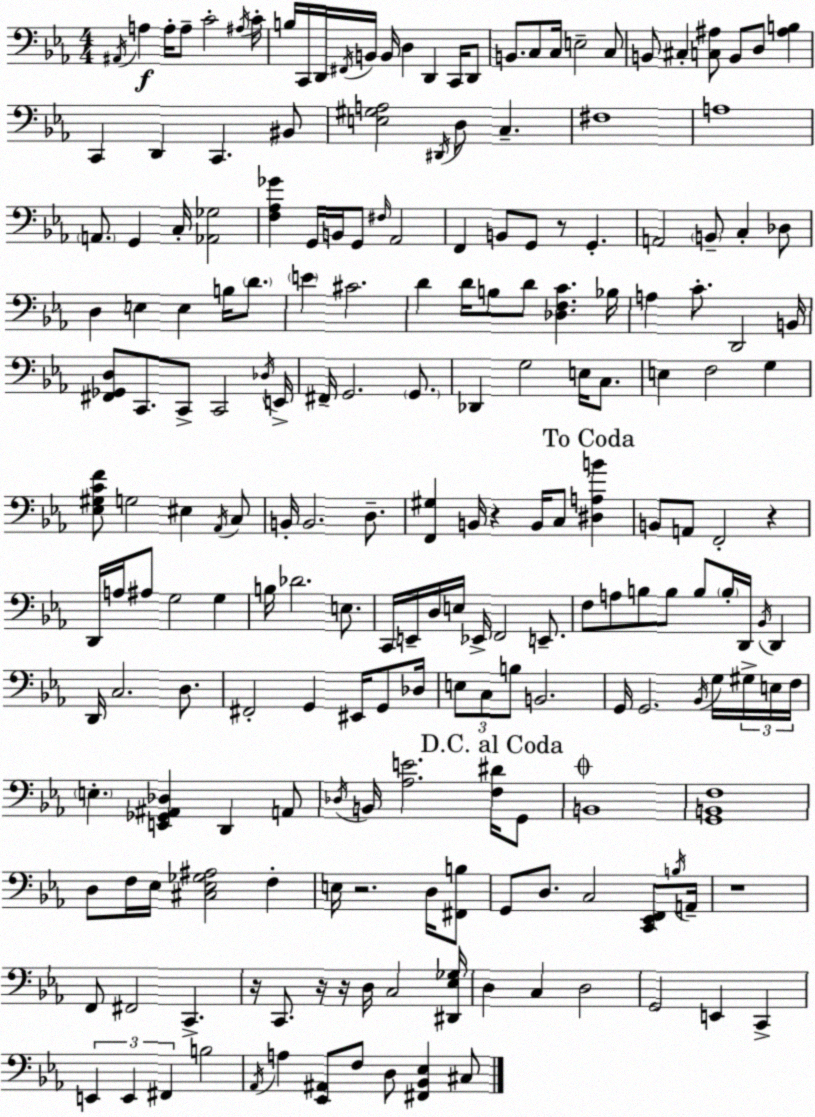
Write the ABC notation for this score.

X:1
T:
M:4/4
L:1/8
K:Eb clef=bass
{/^A,,/2} !f!=A,2 .=A,/2 !tenuto!=A, .C4 {/^A,/2} .C/2 | =B,/2 C,,/2 D,,/2 {/^F,,/2} =B,,/2 =B,,/2 D,2 D,,2 C,,/2 D,, | =B,,3/2 C, C,/2 !tenuto!=E,4 C, | =B,, .^C,2 [=C,^A,] =B,, D, [^A,=B,]2 |
C,,2 D,,2 C,,3 ^B,, | [=E,^G,=A,]4 {/^D,,/2} =D, !tenuto!C,3 | ^F,8 | =A,8 |
=A,,3/2 G,,2 .C,/2 [_A,,_G,]4 | [F,A,_G]2 =G,,/2 =B,,/2 =G,, {^F,/2} A,,4 | F,,2 =B,, G,, z .G,,3 | =A,,4 !tenuto!=B,, .C,2 _D, |
D,2 =E,2 =E,2 =B,/2 D3/2 | =E2 ^C6 | D2 D/2 =B, D [_D,F,C]3 _B,/2 | =A,2 .C3/2 D,,4 =B,,/2 |
[^F,,_G,,D,] C,,3/2 !accent!C,, C,,4 {/_D,/2} !accent!=E,,/2 | !tenuto!^F,,/2 G,,6 G,,3/2 | _D,,2 G,4 =E,/2 C,3/2 | =E,2 F,4 G,2 |
[E,^G,CF] =G,4 ^E,2 {/A,,/2} C, | .=B,,/2 =B,,6 !tenuto!D,3/2 | [F,,^G,]2 =B,,/2 z2 =B,,/2 C, [^D,=A,=B]2 "^To Coda"| =B,, =A,, .F,,4 z2 |
D,,/2 =A,/2 ^A, G,4 G,2 | =B,/2 _D6 =E,3/2 | C,,/2 !tenuto!=E,,/2 D,/2 =E,/2 !accent!_E,,/2 F,,4 !tenuto!=E,,3/2 | F, =A, =B, =B, =B, .=B,/2 D,,/2 {/_B,,/2} D,,2 |
D,,/2 C,6 D,3/2 | .^F,,4 G,,2 ^E,,/2 G,, _D,/2 | (3=E, C, =B, =B,,6 | G,,/2 G,,6 {/B,,/2} G,/2 (3!accent!^G,/2 =E,/2 F,/2 |
.=E,3 [=E,,_G,,^A,,_D,]2 =D,,2 =A,, | {/_D,/2} =B,,/2 [A,=E]6 [F,^D]/2 G,, "^D.C. al Coda"| !coda!=B,,8 | [G,,=B,,F,]8 |
D, F,/2 E,/2 [^C,E,_G,^A,]4 .F,2 | =E,/2 z6 D,/2 [^F,,=B,] | G,, D,3/2 C,4 [C,,E,,F,,] {/=B,/2} !tenuto!=A,,/2 | z8 |
F,, ^F,,4 !accent!C,,3 | z/2 C,,3/2 z/2 z/2 D,/2 C,4 [^D,,E,_G,]/2 | D,2 C,2 D,4 | G,,4 =E,,2 !accent!C,,2 |
(3=E,,2 =E,,2 ^F,,2 =B,4 | {/A,,/2} =A,2 [E,,^A,,] F, D, [^F,,B,,E,]2 ^C, |]